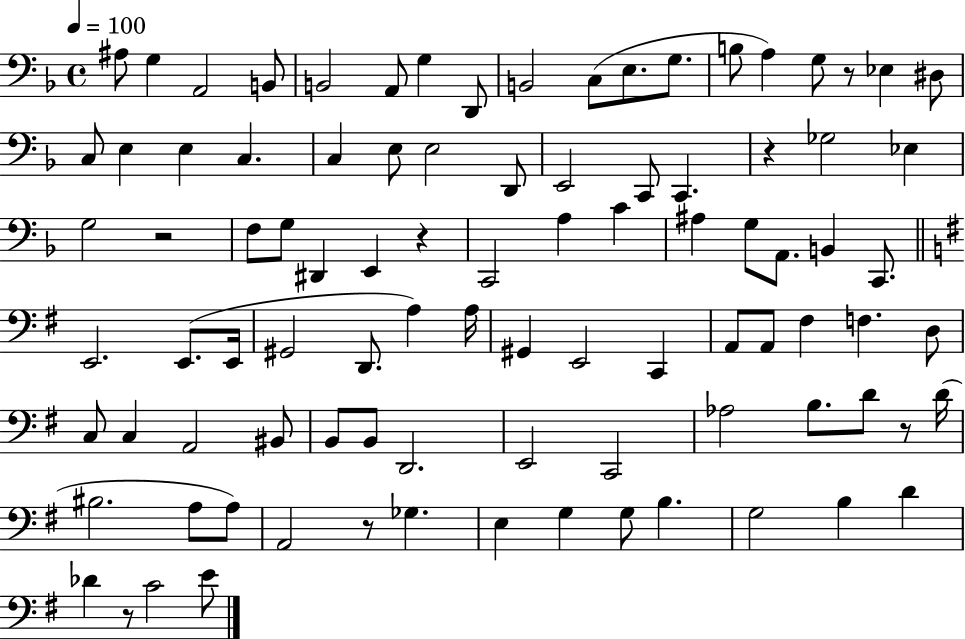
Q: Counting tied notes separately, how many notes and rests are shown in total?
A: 93